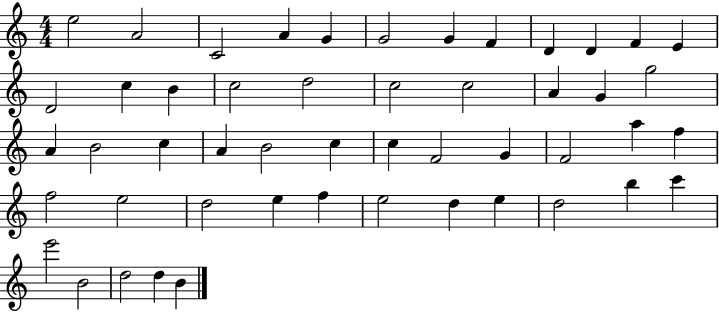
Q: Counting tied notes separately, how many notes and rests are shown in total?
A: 50